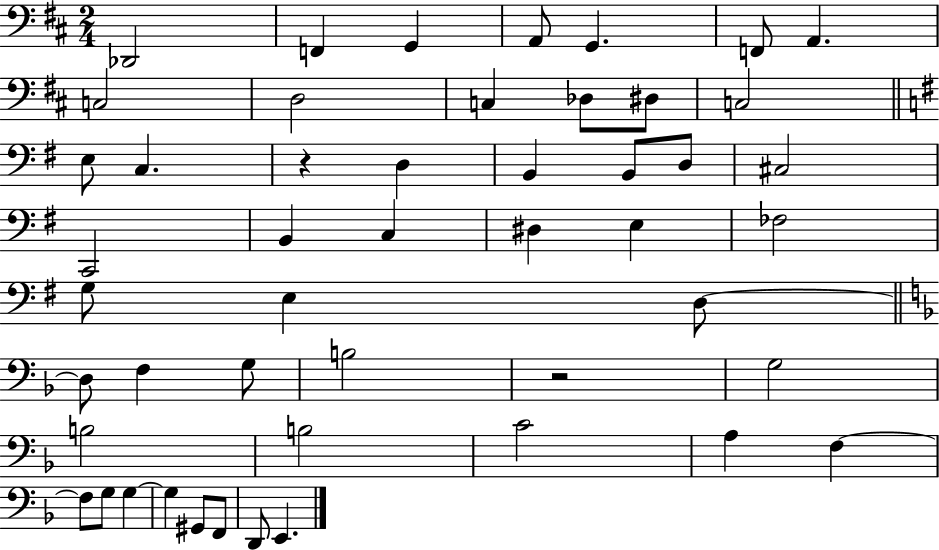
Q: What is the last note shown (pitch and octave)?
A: E2